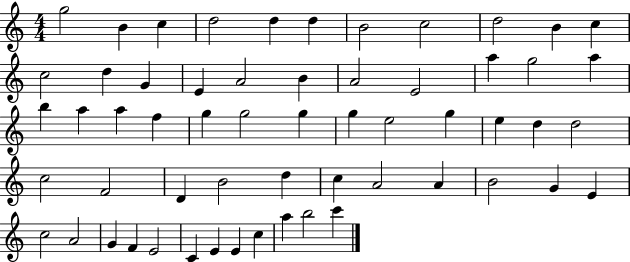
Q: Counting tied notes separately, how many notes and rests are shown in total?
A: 58